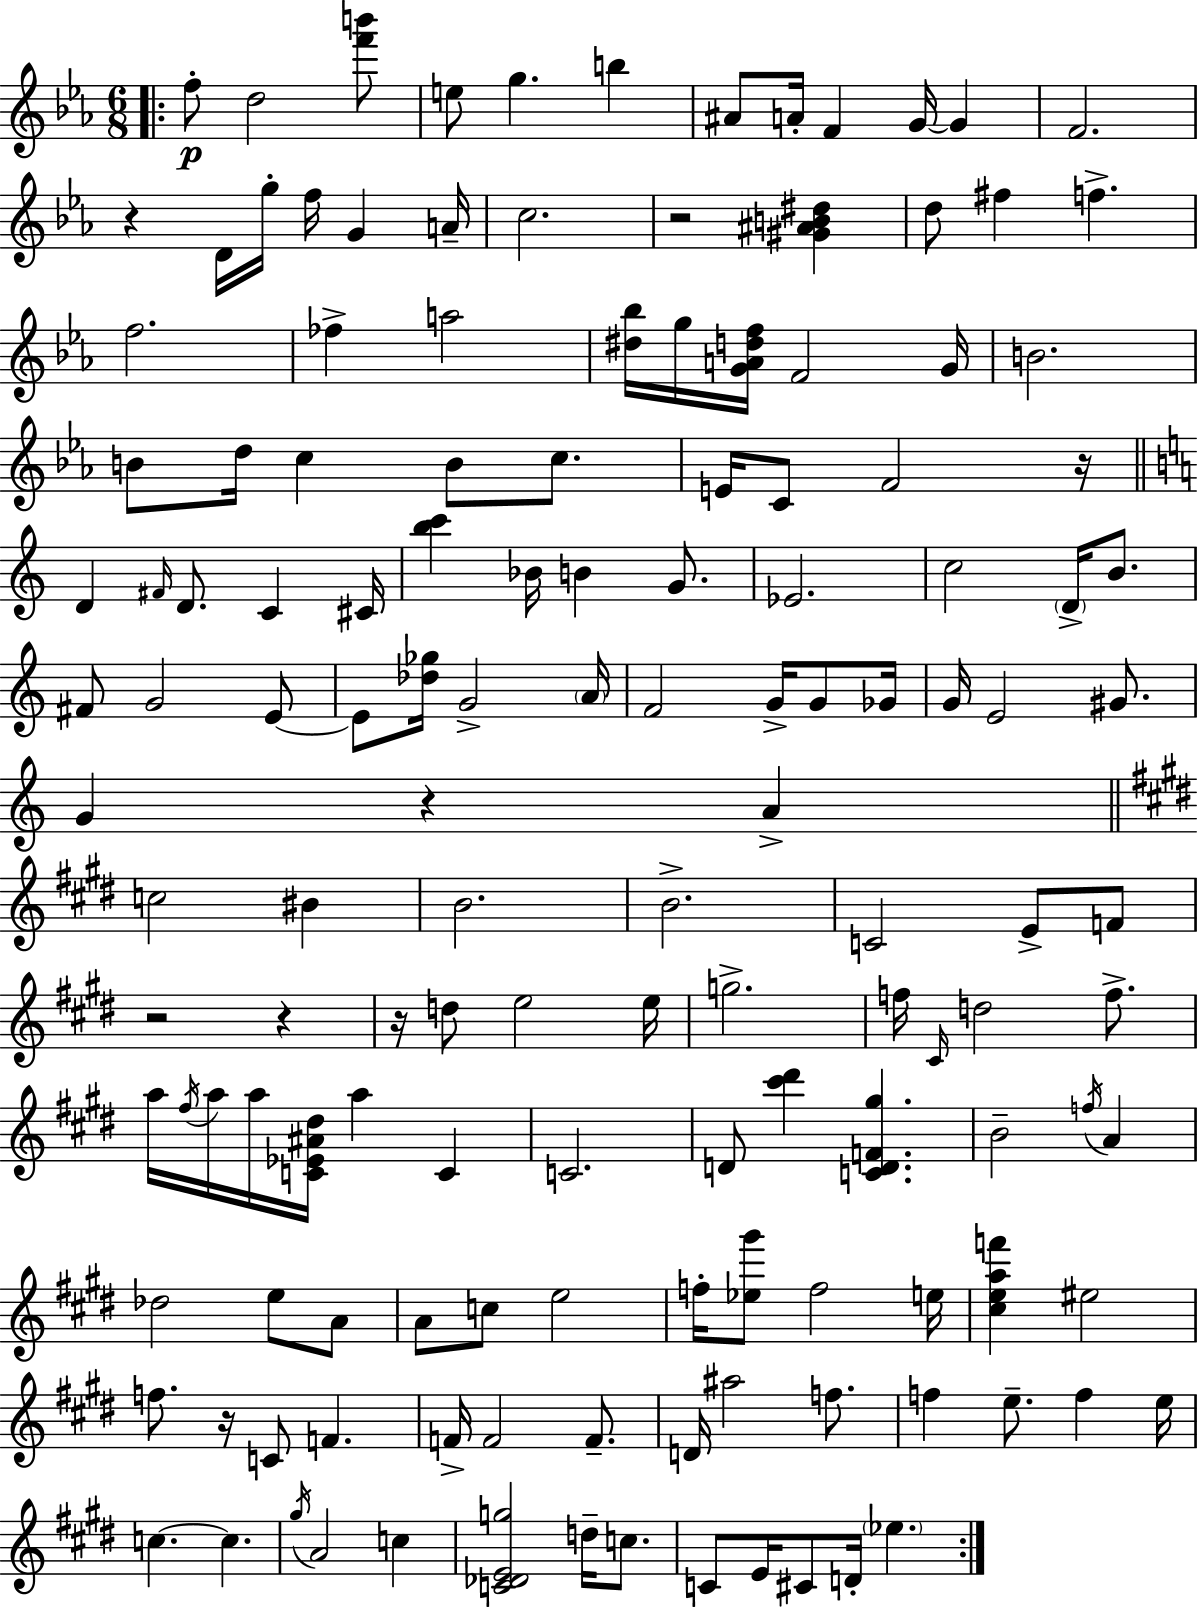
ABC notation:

X:1
T:
M:6/8
L:1/8
K:Eb
|: !p!.f d4 [f'=b'] | =e g3 =b2 | ^A .=A/2 F2 G/2- G2 | F6 |
z2 D/2 .g/2 f/2 G2 !tenuto!=A/2 | c6 | z4 [^G^A=B^d]2 | d ^f2 !accent!=f3 |
f6 | !accent!_f2 =a4 | [^db]/2 g/2 [G=A=df]/2 F4 G/2 | =B6 |
=B d/2 c2 =B c3/2 | =E/2 C F4 z/2 ||
K:Am
D2 {^F/2} D3/2 C2 ^C/2 | [bc']2 _B/2 =B2 G3/2 | _E6 | c4 !accent!D/2 B3/2 |
^F G4 E- | E [_d_g]/2 !accent!=G4 A/2 | F4 !accent!G/2 G _G/2 | G/2 E4 ^G3/2 |
G2 z2 !accent!A2 ||
K:E
=c4 ^B2 | B6 | !accent!B6 | =C4 !accent!E =F |
z4 z2 | z/2 =d e4 e/2 | !accent!=g6 | =f/2 {C/2} =d4 !accent!=f3/2 |
a/2 {/f/2} a/2 a/2 [=C_E^Ad]/2 =a2 =C2 | =C6 | =D [c'^d']2 [=C=D=Fg]3 | !tenuto!B4 {/=f/2} A2 |
_d4 e A | A =c e4 | .=f/2 [_eg'] =f4 =e/2 | [cea=f']2 ^e4 |
=f3/2 z/2 =C =F3 | !accent!=F/2 =F4 !tenuto!=F3/2 | =D/2 ^a4 =f3/2 | =f2 !tenuto!e3/2 =f2 e/2 |
=c3- =c3 | {/g/2} A4 =c2 | [=C_DE=g]4 !tenuto!=d/2 =c3/2 | =C E/2 ^C .=D/2 _e3 :|